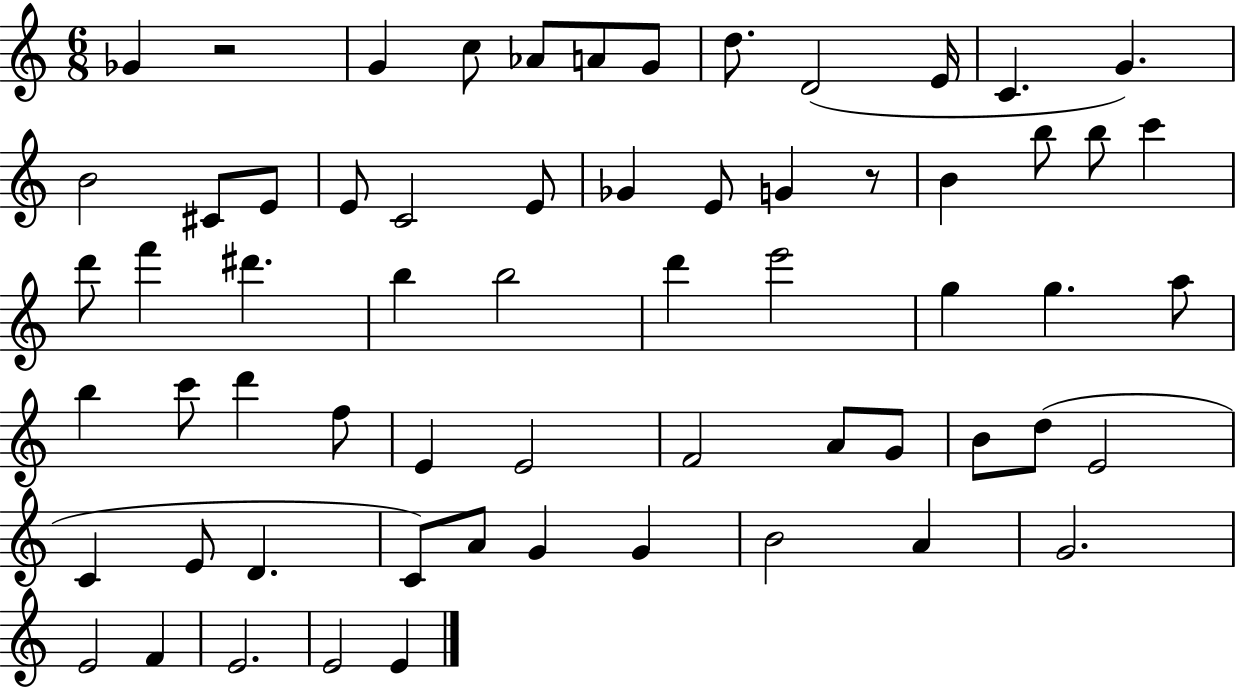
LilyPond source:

{
  \clef treble
  \numericTimeSignature
  \time 6/8
  \key c \major
  ges'4 r2 | g'4 c''8 aes'8 a'8 g'8 | d''8. d'2( e'16 | c'4. g'4.) | \break b'2 cis'8 e'8 | e'8 c'2 e'8 | ges'4 e'8 g'4 r8 | b'4 b''8 b''8 c'''4 | \break d'''8 f'''4 dis'''4. | b''4 b''2 | d'''4 e'''2 | g''4 g''4. a''8 | \break b''4 c'''8 d'''4 f''8 | e'4 e'2 | f'2 a'8 g'8 | b'8 d''8( e'2 | \break c'4 e'8 d'4. | c'8) a'8 g'4 g'4 | b'2 a'4 | g'2. | \break e'2 f'4 | e'2. | e'2 e'4 | \bar "|."
}